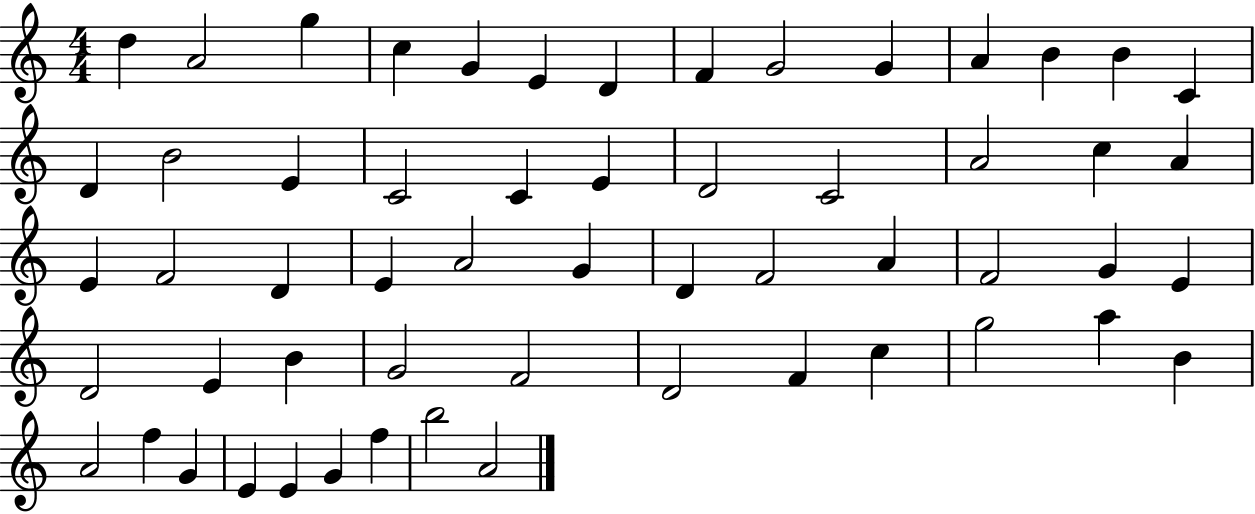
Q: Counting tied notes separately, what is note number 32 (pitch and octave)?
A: D4